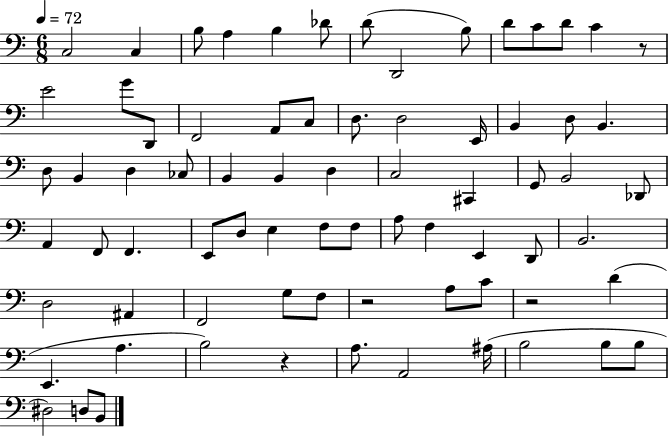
{
  \clef bass
  \numericTimeSignature
  \time 6/8
  \key c \major
  \tempo 4 = 72
  c2 c4 | b8 a4 b4 des'8 | d'8( d,2 b8) | d'8 c'8 d'8 c'4 r8 | \break e'2 g'8 d,8 | f,2 a,8 c8 | d8. d2 e,16 | b,4 d8 b,4. | \break d8 b,4 d4 ces8 | b,4 b,4 d4 | c2 cis,4 | g,8 b,2 des,8 | \break a,4 f,8 f,4. | e,8 d8 e4 f8 f8 | a8 f4 e,4 d,8 | b,2. | \break d2 ais,4 | f,2 g8 f8 | r2 a8 c'8 | r2 d'4( | \break e,4. a4. | b2) r4 | a8. a,2 ais16( | b2 b8 b8 | \break dis2) d8 b,8 | \bar "|."
}